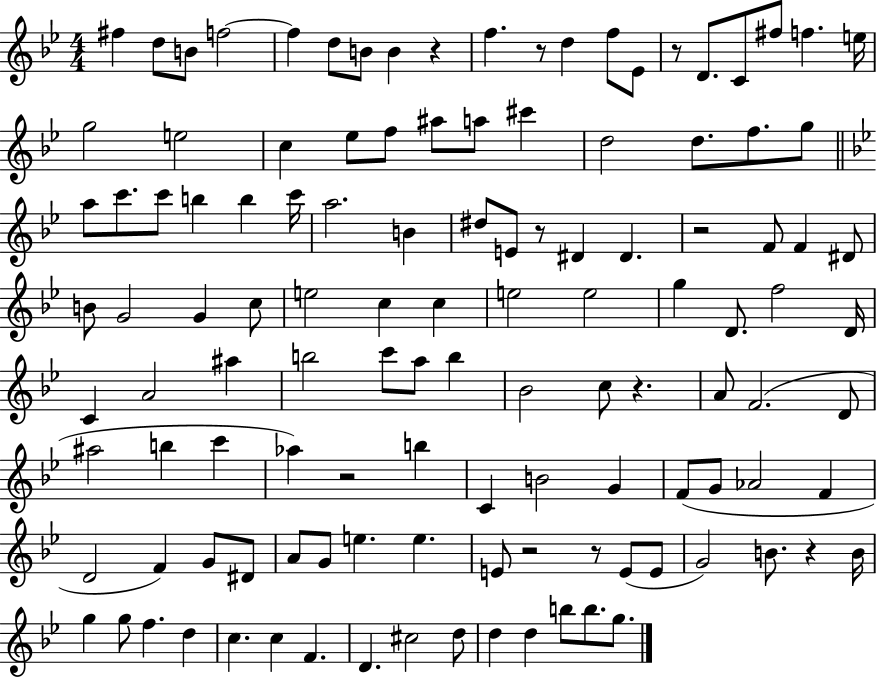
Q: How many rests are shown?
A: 10